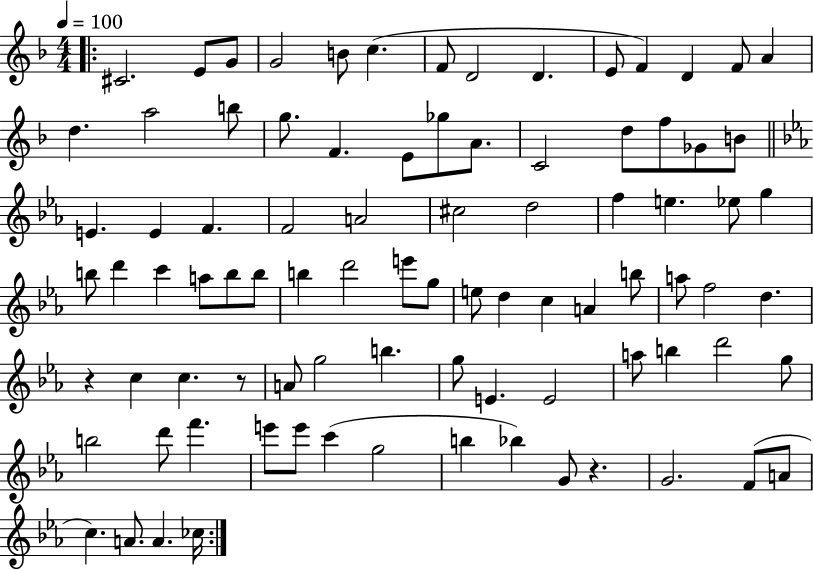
X:1
T:
M:4/4
L:1/8
Q:1/4=100
K:F
|: ^C6 E G | G4 =B (c3 | F D4 D3 | E F2) D2 F A2 |
d3 a4 =b | g3/2 F3 E _g A3/2 | C4 d f _G =B ||
K:Cm
=E3 =E2 F3 | F4 =A4 | ^c4 d4 | f2 =e3 _e g2 |
=b d'2 c'2 =a =b =b | =b2 d'4 =e' g | =e d2 c2 =A2 =b | =a f4 d3 |
z2 c2 c3 z | =A g4 =b3 | g =E3 =E4 | =a =b2 d'4 g |
=b4 d' f'3 | =e' =e' (c'2 g4 | =b2 _b2) G z3 | G6 (F =A |
c3) =A3/2 =A3 _c/2 :|